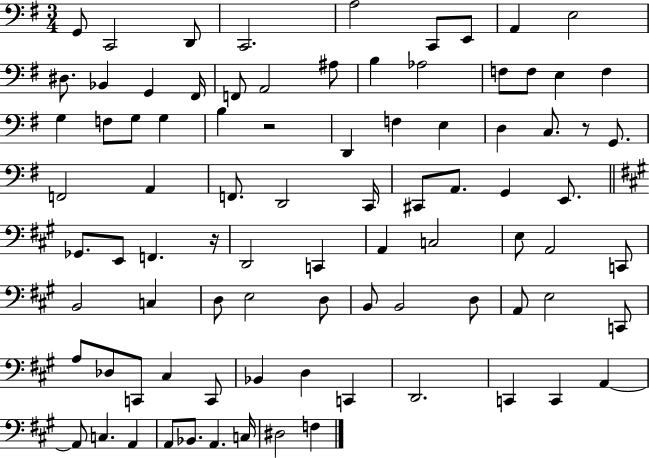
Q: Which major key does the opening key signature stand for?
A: G major